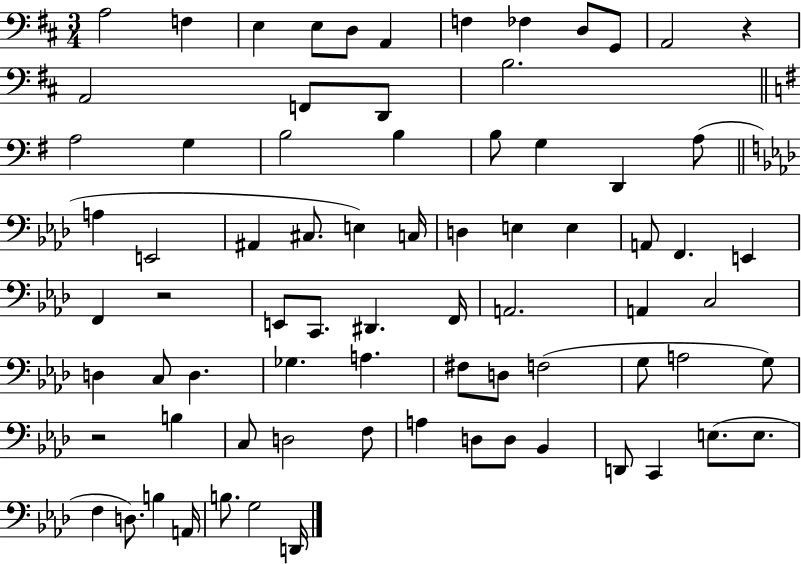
X:1
T:
M:3/4
L:1/8
K:D clef=bass
A,4 =F,2 | E,2 E, D, A,,2 | =F,2 _F,2 D, G,, | A,,4 z2 |
A,,4 =F,, D,, | B,6 ||
K:G clef=bass
A,4 G,2 | B,4 B,2 | B, G,2 D,,2 (A, ||
K:Ab clef=bass
=A,2 =E,,4 | ^A,,2 ^C,3/2 =E,2) =C,/2 | =D,2 =E,2 =E,2 | =A,, F,,3 =E,,2 |
F,,2 z4 | =E,, C,,3/2 ^D,,3 F,,/2 | =A,,6 | =A,,2 C,4 |
=D,2 C, =D,3 | _G,3 =A,3 | ^F, =D, (=F,4 | G, =A,4 G,) |
z4 =B,2 | C, =D,4 F, | =A,2 =D, =D, B,,2 | =D,, C,,2 (=E,3/2 =E,3/2 |
F,2 =D,3/2) =B,2 =A,,/2 | =B,3/2 G,4 =D,,/2 |]